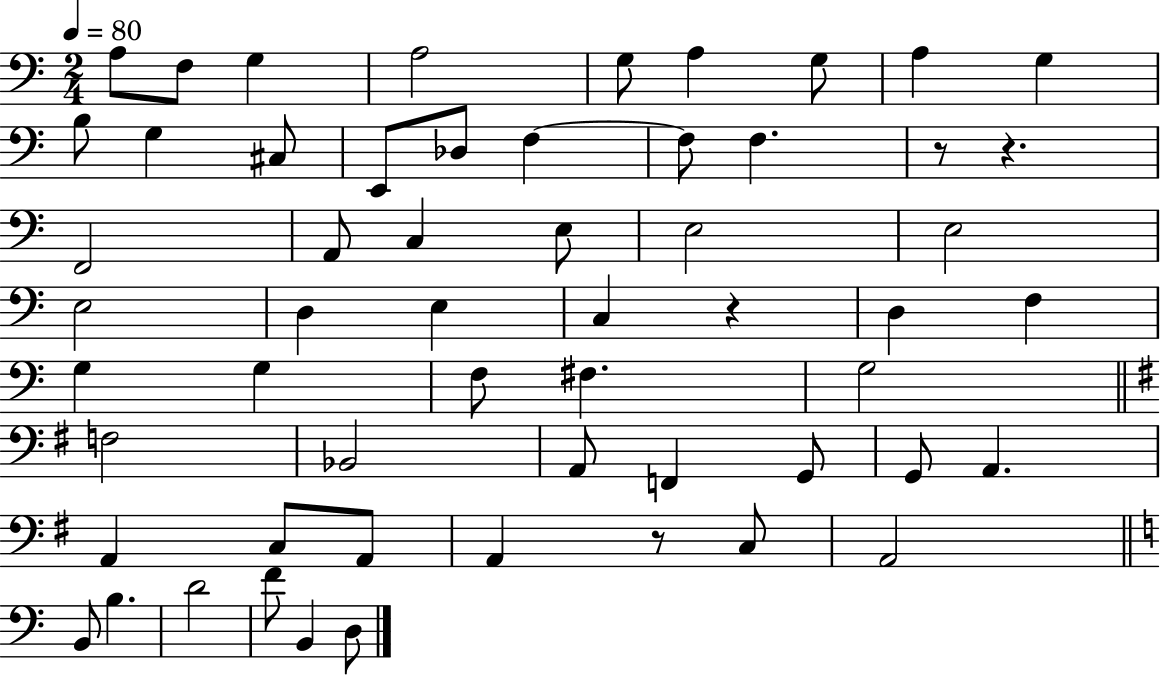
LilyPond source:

{
  \clef bass
  \numericTimeSignature
  \time 2/4
  \key c \major
  \tempo 4 = 80
  a8 f8 g4 | a2 | g8 a4 g8 | a4 g4 | \break b8 g4 cis8 | e,8 des8 f4~ | f8 f4. | r8 r4. | \break f,2 | a,8 c4 e8 | e2 | e2 | \break e2 | d4 e4 | c4 r4 | d4 f4 | \break g4 g4 | f8 fis4. | g2 | \bar "||" \break \key e \minor f2 | bes,2 | a,8 f,4 g,8 | g,8 a,4. | \break a,4 c8 a,8 | a,4 r8 c8 | a,2 | \bar "||" \break \key c \major b,8 b4. | d'2 | f'8 b,4 d8 | \bar "|."
}